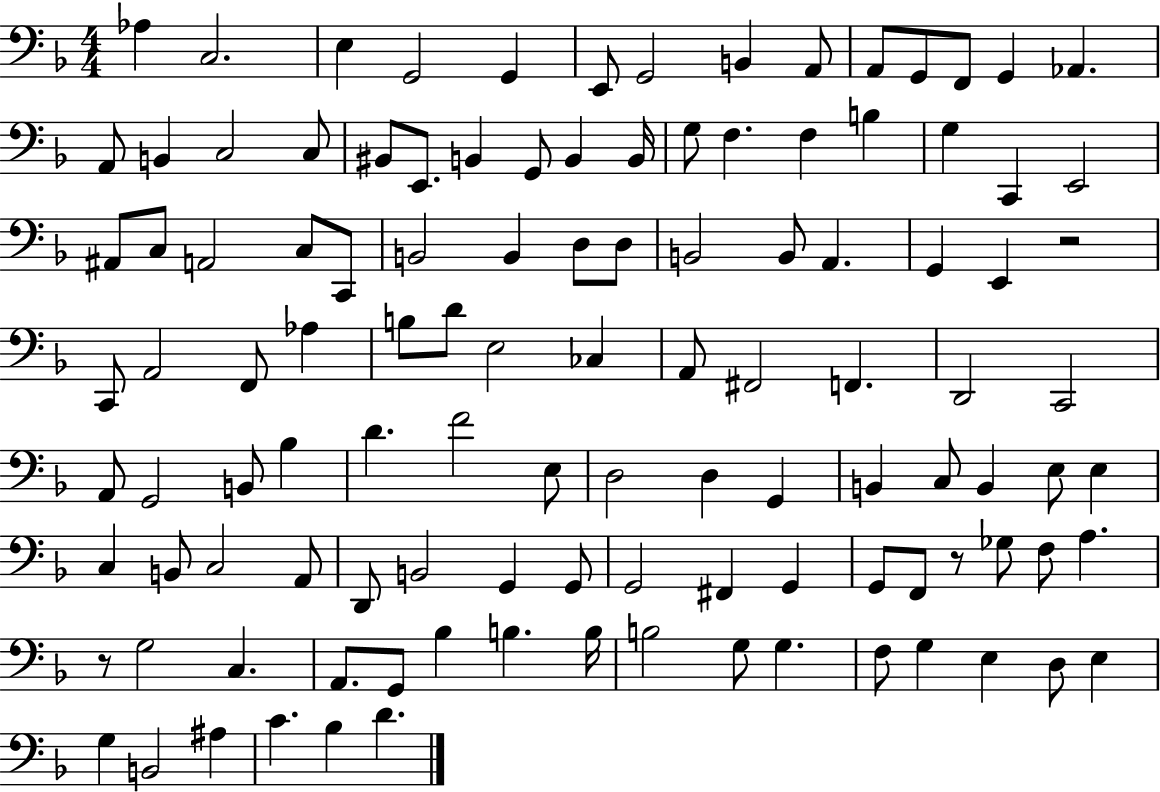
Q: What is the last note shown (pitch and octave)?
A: D4